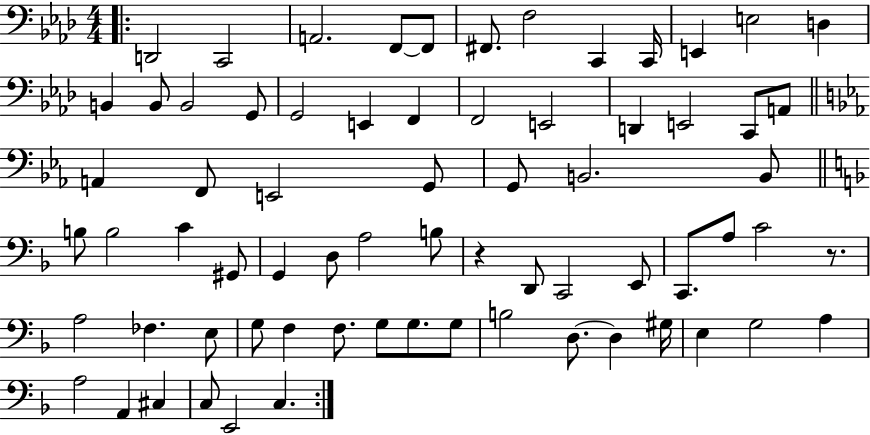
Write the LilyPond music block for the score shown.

{
  \clef bass
  \numericTimeSignature
  \time 4/4
  \key aes \major
  \repeat volta 2 { \bar ".|:" d,2 c,2 | a,2. f,8~ f,8 | fis,8. f2 c,4 c,16 | e,4 e2 d4 | \break b,4 b,8 b,2 g,8 | g,2 e,4 f,4 | f,2 e,2 | d,4 e,2 c,8 a,8 | \break \bar "||" \break \key c \minor a,4 f,8 e,2 g,8 | g,8 b,2. b,8 | \bar "||" \break \key f \major b8 b2 c'4 gis,8 | g,4 d8 a2 b8 | r4 d,8 c,2 e,8 | c,8. a8 c'2 r8. | \break a2 fes4. e8 | g8 f4 f8. g8 g8. g8 | b2 d8.~ d4 gis16 | e4 g2 a4 | \break a2 a,4 cis4 | c8 e,2 c4. | }
}